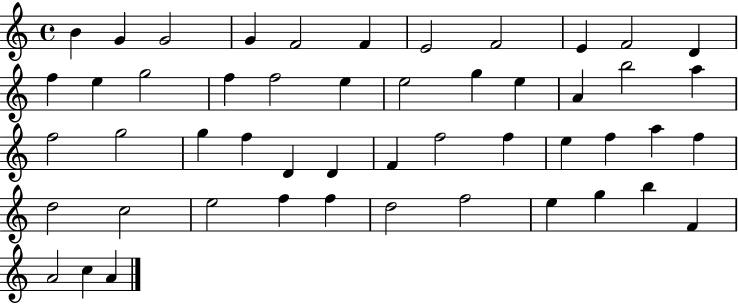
B4/q G4/q G4/h G4/q F4/h F4/q E4/h F4/h E4/q F4/h D4/q F5/q E5/q G5/h F5/q F5/h E5/q E5/h G5/q E5/q A4/q B5/h A5/q F5/h G5/h G5/q F5/q D4/q D4/q F4/q F5/h F5/q E5/q F5/q A5/q F5/q D5/h C5/h E5/h F5/q F5/q D5/h F5/h E5/q G5/q B5/q F4/q A4/h C5/q A4/q